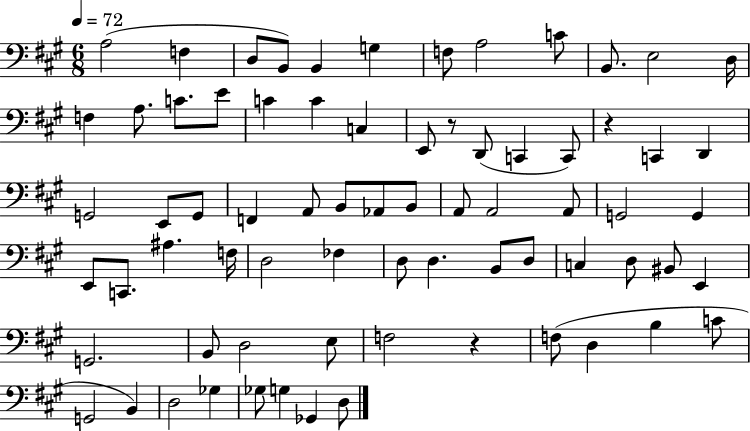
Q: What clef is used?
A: bass